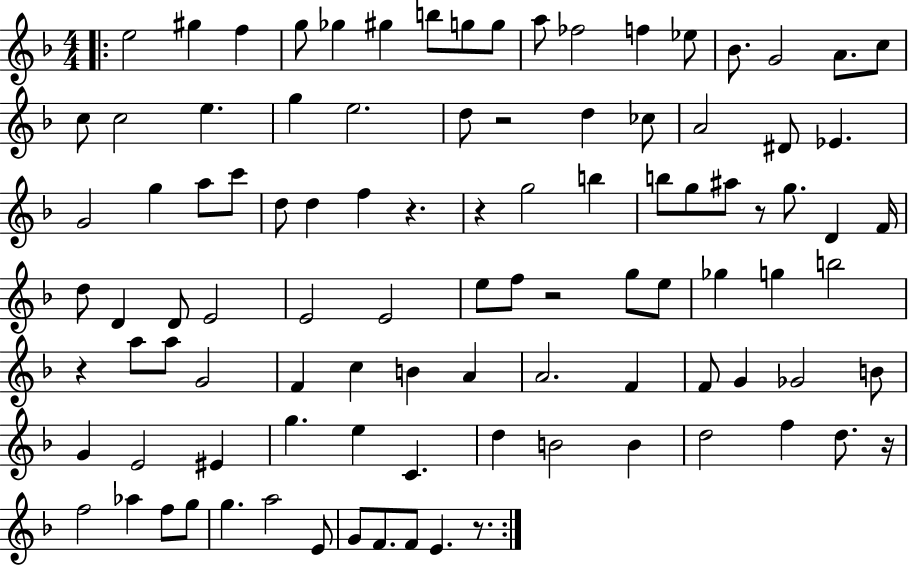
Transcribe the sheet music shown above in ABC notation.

X:1
T:
M:4/4
L:1/8
K:F
|: e4 ^g2 f2 | g _g2 ^g2 =b =g =g | a _f4 =f2 _e | B3/2 G4 A3/2 c |
c c4 e3 | g2 e6 | d z4 d2 _c | A4 ^D _E3 |
G4 g2 a c' | d d2 f2 z3 | z2 g4 =b2 | =b g ^a z g3/2 D2 F/2 |
d D2 D E4 | E4 E4 | e f z4 g e | _g2 =g2 =b4 |
z2 a a G4 | F2 c2 =B2 A2 | A6 F2 | F G2 _G4 =B |
G2 E4 ^E2 | g3 e2 C3 | d2 =B4 =B2 | d4 f2 d3/2 z/2 |
f4 _a2 f g | g3 a4 E | G F3/2 F E3 z3/2 :|